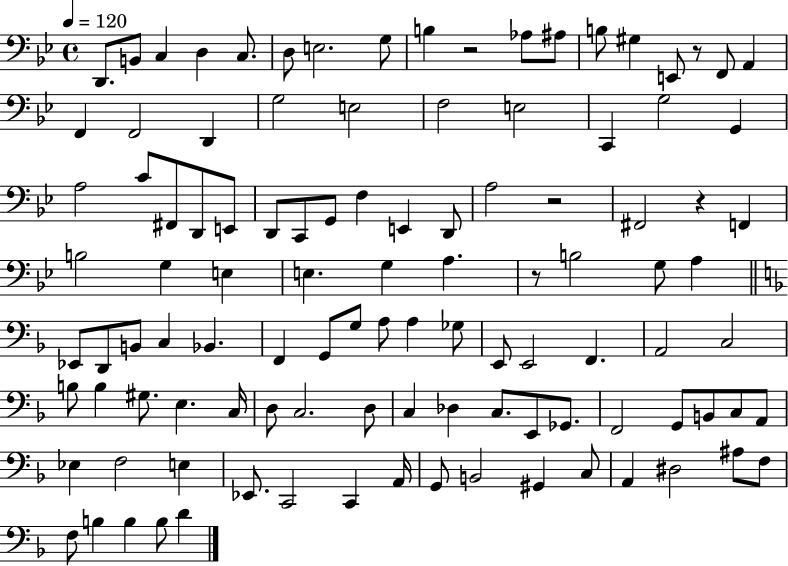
{
  \clef bass
  \time 4/4
  \defaultTimeSignature
  \key bes \major
  \tempo 4 = 120
  d,8. b,8 c4 d4 c8. | d8 e2. g8 | b4 r2 aes8 ais8 | b8 gis4 e,8 r8 f,8 a,4 | \break f,4 f,2 d,4 | g2 e2 | f2 e2 | c,4 g2 g,4 | \break a2 c'8 fis,8 d,8 e,8 | d,8 c,8 g,8 f4 e,4 d,8 | a2 r2 | fis,2 r4 f,4 | \break b2 g4 e4 | e4. g4 a4. | r8 b2 g8 a4 | \bar "||" \break \key f \major ees,8 d,8 b,8 c4 bes,4. | f,4 g,8 g8 a8 a4 ges8 | e,8 e,2 f,4. | a,2 c2 | \break b8 b4 gis8. e4. c16 | d8 c2. d8 | c4 des4 c8. e,8 ges,8. | f,2 g,8 b,8 c8 a,8 | \break ees4 f2 e4 | ees,8. c,2 c,4 a,16 | g,8 b,2 gis,4 c8 | a,4 dis2 ais8 f8 | \break f8 b4 b4 b8 d'4 | \bar "|."
}